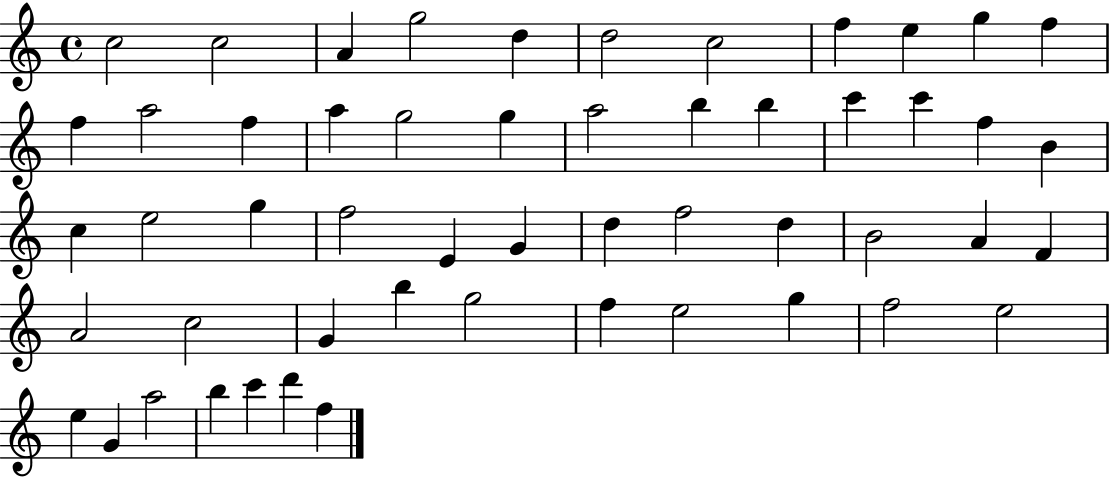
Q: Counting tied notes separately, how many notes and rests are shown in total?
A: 53